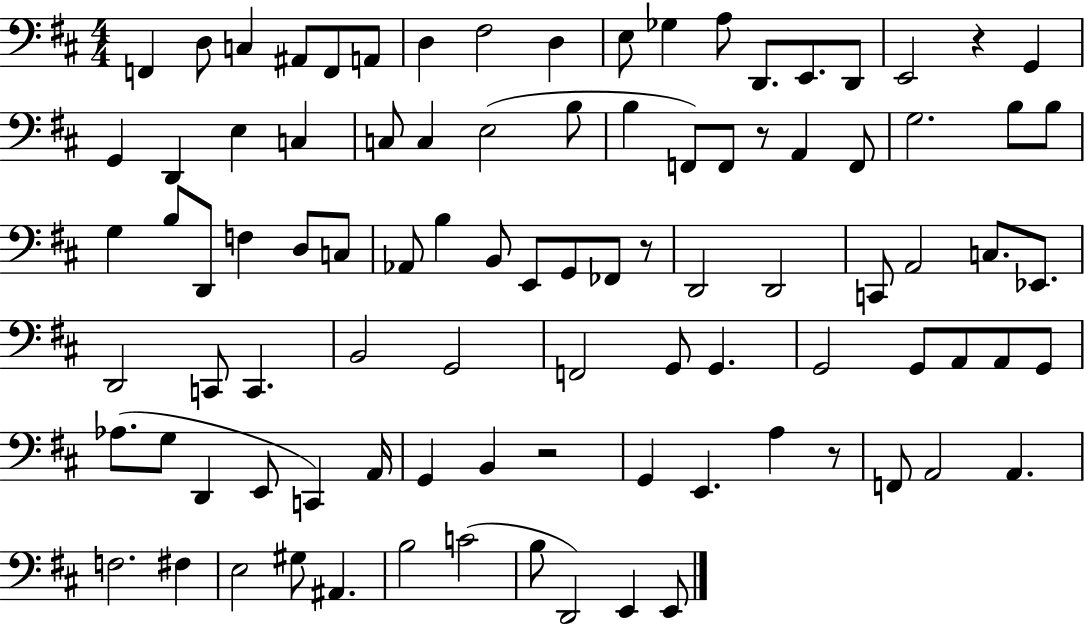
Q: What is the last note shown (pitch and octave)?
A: E2